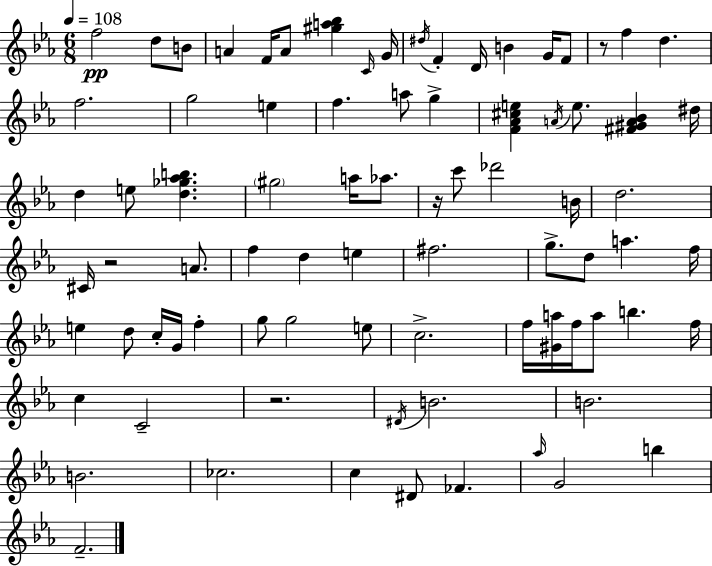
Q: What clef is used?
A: treble